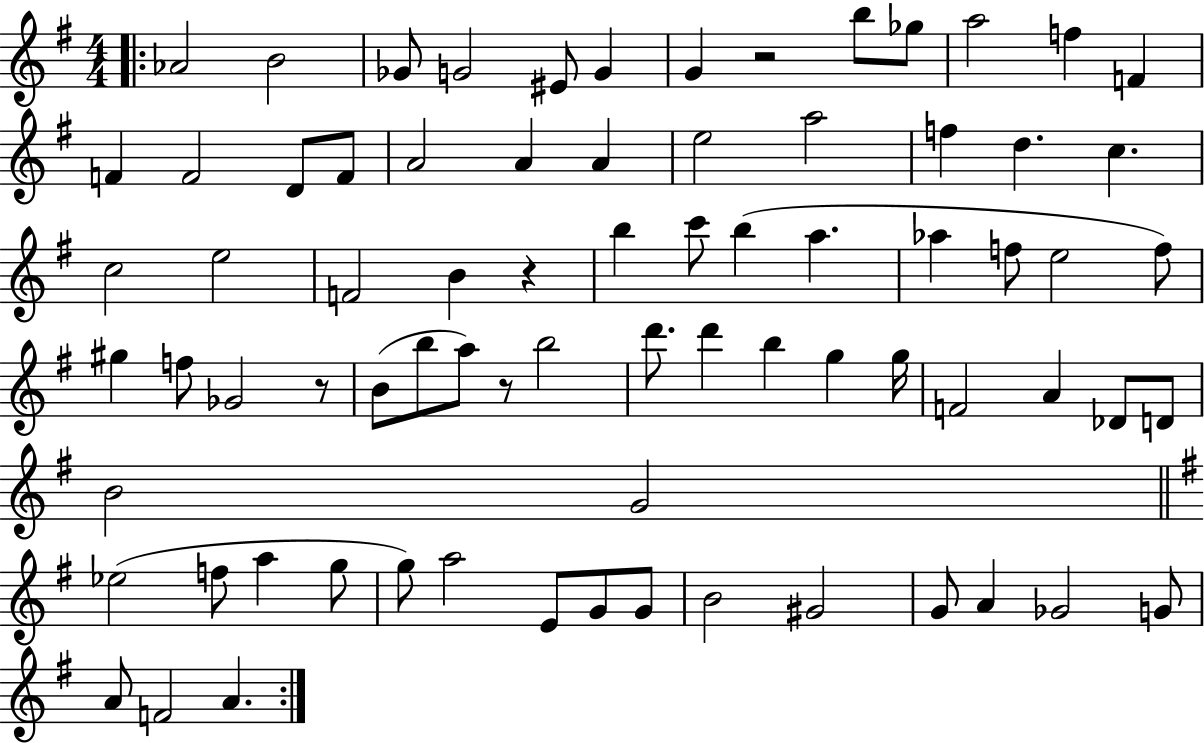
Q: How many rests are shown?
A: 4